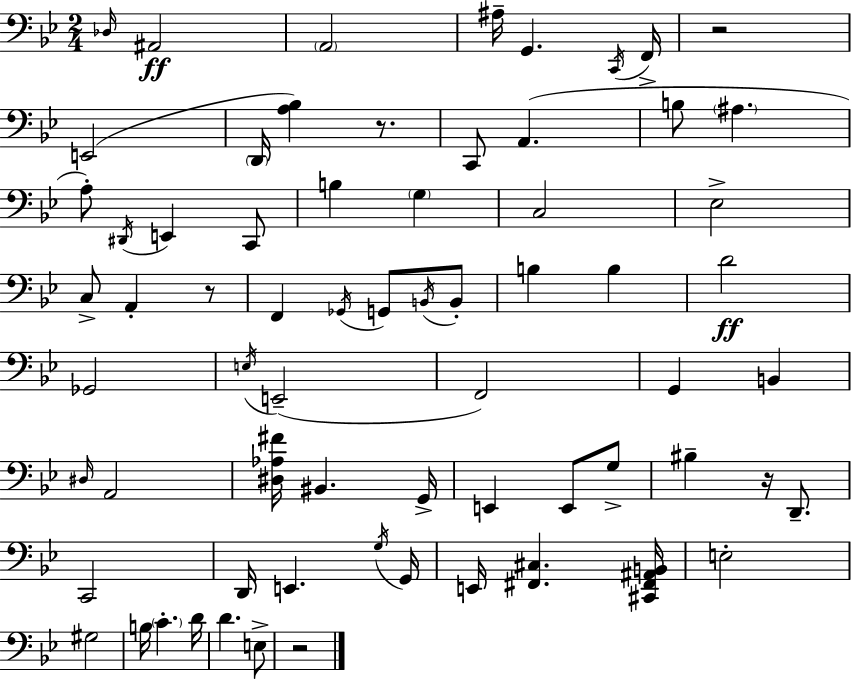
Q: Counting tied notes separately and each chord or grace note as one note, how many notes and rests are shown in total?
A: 68